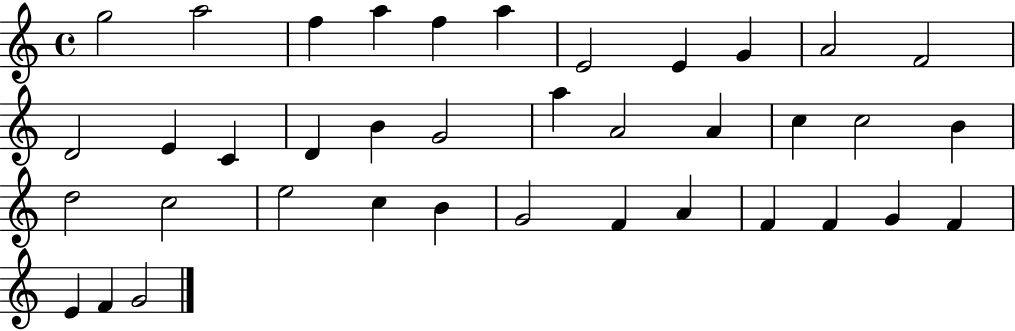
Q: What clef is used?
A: treble